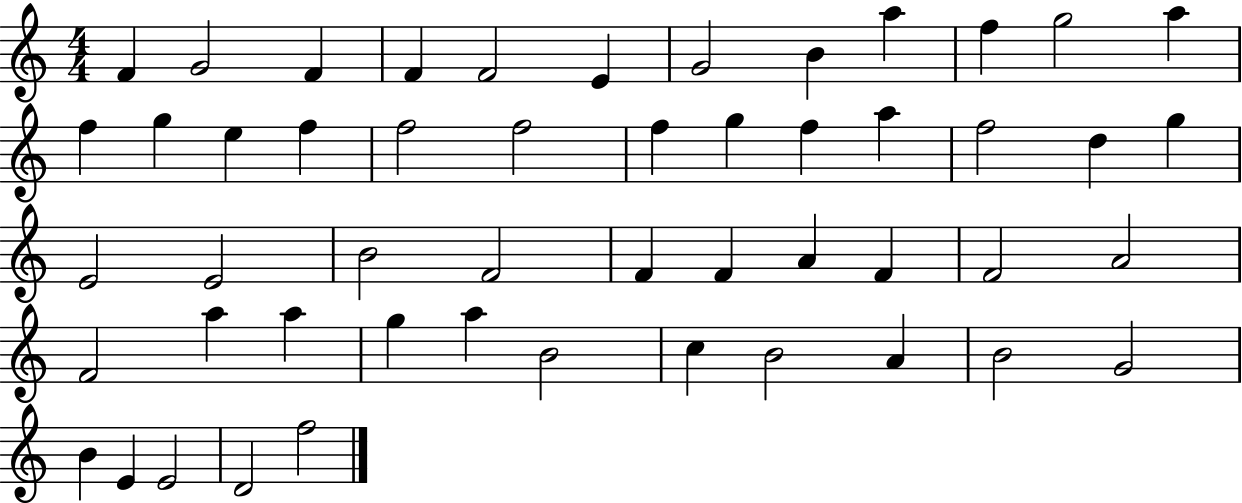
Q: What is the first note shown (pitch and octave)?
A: F4